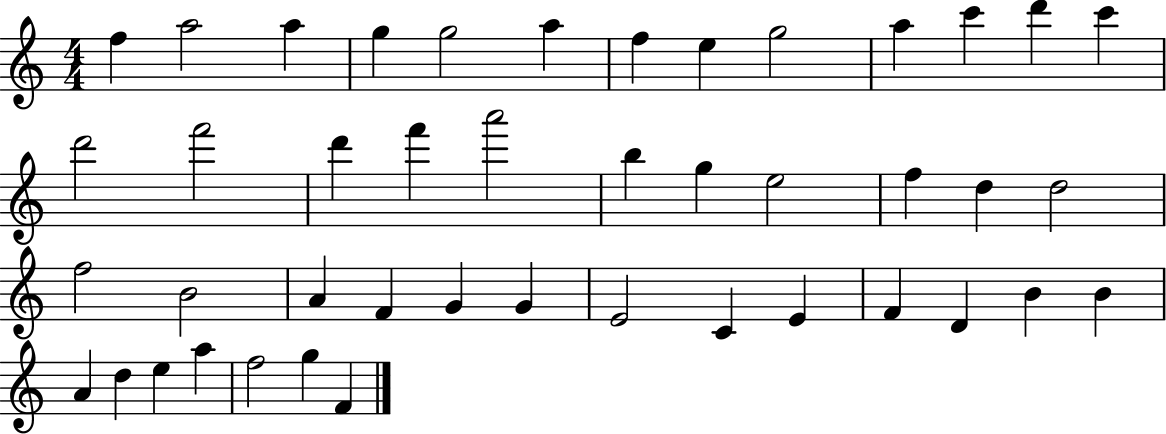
X:1
T:
M:4/4
L:1/8
K:C
f2 a4 a2 | g2 g4 a2 | f2 e2 g4 | a2 c'2 d'2 c'2 |
d'4 f'4 | d'2 f'2 a'4 | b2 g2 e4 | f2 d2 d4 |
f4 B4 | A2 F2 G2 G2 | E4 C2 E2 | F2 D2 B2 B2 |
A2 d2 e2 a2 | f4 g2 F2 |]